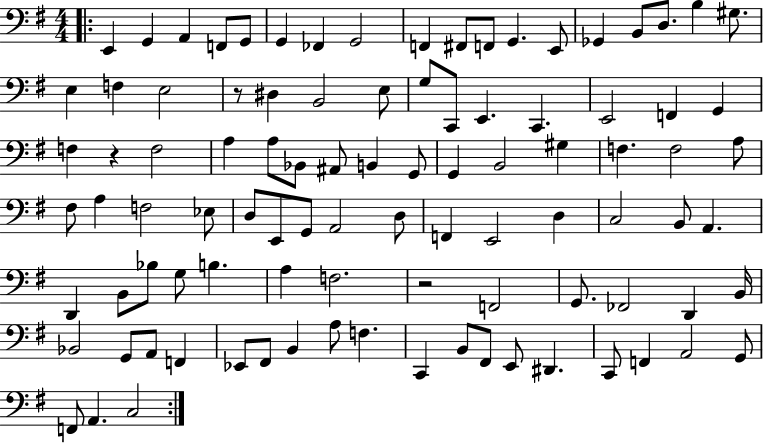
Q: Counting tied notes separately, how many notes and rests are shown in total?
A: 96